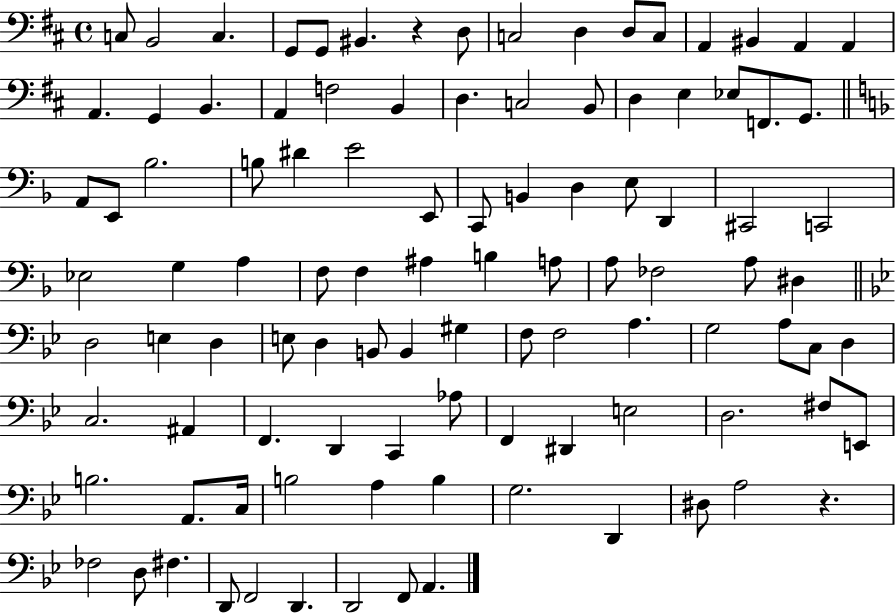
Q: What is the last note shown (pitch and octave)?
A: A2